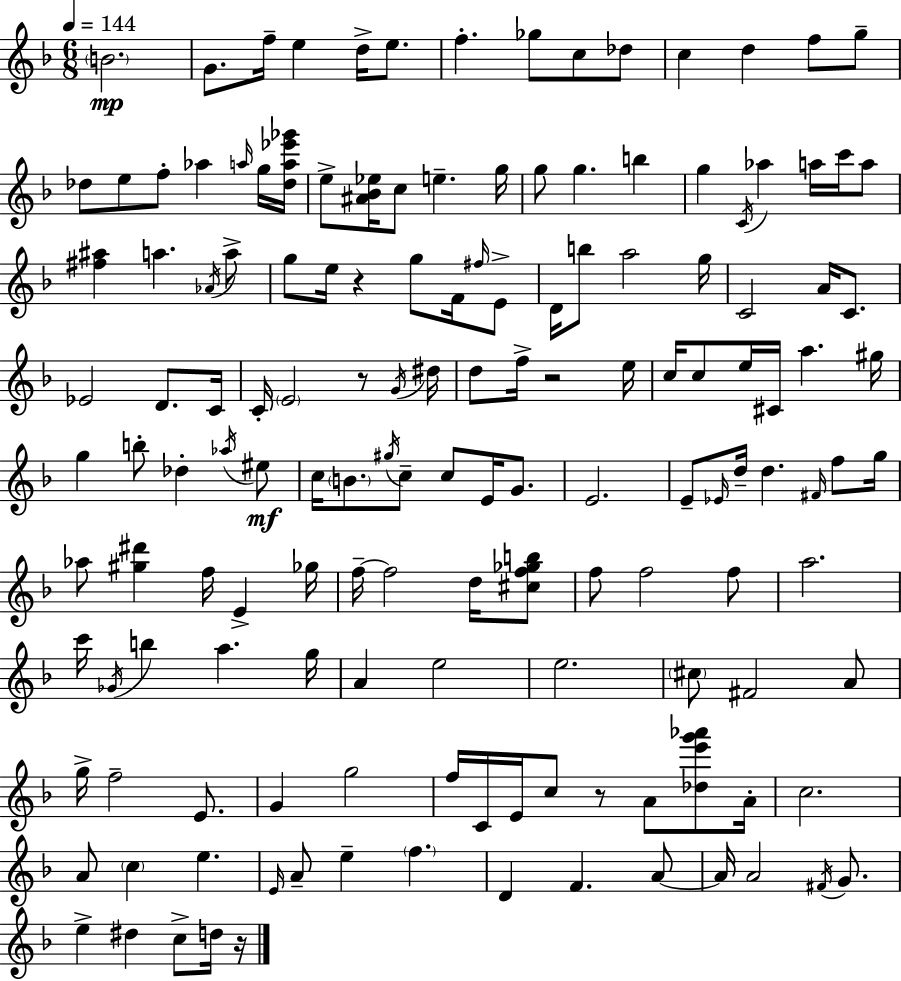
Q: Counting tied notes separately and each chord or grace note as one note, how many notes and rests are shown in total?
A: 148